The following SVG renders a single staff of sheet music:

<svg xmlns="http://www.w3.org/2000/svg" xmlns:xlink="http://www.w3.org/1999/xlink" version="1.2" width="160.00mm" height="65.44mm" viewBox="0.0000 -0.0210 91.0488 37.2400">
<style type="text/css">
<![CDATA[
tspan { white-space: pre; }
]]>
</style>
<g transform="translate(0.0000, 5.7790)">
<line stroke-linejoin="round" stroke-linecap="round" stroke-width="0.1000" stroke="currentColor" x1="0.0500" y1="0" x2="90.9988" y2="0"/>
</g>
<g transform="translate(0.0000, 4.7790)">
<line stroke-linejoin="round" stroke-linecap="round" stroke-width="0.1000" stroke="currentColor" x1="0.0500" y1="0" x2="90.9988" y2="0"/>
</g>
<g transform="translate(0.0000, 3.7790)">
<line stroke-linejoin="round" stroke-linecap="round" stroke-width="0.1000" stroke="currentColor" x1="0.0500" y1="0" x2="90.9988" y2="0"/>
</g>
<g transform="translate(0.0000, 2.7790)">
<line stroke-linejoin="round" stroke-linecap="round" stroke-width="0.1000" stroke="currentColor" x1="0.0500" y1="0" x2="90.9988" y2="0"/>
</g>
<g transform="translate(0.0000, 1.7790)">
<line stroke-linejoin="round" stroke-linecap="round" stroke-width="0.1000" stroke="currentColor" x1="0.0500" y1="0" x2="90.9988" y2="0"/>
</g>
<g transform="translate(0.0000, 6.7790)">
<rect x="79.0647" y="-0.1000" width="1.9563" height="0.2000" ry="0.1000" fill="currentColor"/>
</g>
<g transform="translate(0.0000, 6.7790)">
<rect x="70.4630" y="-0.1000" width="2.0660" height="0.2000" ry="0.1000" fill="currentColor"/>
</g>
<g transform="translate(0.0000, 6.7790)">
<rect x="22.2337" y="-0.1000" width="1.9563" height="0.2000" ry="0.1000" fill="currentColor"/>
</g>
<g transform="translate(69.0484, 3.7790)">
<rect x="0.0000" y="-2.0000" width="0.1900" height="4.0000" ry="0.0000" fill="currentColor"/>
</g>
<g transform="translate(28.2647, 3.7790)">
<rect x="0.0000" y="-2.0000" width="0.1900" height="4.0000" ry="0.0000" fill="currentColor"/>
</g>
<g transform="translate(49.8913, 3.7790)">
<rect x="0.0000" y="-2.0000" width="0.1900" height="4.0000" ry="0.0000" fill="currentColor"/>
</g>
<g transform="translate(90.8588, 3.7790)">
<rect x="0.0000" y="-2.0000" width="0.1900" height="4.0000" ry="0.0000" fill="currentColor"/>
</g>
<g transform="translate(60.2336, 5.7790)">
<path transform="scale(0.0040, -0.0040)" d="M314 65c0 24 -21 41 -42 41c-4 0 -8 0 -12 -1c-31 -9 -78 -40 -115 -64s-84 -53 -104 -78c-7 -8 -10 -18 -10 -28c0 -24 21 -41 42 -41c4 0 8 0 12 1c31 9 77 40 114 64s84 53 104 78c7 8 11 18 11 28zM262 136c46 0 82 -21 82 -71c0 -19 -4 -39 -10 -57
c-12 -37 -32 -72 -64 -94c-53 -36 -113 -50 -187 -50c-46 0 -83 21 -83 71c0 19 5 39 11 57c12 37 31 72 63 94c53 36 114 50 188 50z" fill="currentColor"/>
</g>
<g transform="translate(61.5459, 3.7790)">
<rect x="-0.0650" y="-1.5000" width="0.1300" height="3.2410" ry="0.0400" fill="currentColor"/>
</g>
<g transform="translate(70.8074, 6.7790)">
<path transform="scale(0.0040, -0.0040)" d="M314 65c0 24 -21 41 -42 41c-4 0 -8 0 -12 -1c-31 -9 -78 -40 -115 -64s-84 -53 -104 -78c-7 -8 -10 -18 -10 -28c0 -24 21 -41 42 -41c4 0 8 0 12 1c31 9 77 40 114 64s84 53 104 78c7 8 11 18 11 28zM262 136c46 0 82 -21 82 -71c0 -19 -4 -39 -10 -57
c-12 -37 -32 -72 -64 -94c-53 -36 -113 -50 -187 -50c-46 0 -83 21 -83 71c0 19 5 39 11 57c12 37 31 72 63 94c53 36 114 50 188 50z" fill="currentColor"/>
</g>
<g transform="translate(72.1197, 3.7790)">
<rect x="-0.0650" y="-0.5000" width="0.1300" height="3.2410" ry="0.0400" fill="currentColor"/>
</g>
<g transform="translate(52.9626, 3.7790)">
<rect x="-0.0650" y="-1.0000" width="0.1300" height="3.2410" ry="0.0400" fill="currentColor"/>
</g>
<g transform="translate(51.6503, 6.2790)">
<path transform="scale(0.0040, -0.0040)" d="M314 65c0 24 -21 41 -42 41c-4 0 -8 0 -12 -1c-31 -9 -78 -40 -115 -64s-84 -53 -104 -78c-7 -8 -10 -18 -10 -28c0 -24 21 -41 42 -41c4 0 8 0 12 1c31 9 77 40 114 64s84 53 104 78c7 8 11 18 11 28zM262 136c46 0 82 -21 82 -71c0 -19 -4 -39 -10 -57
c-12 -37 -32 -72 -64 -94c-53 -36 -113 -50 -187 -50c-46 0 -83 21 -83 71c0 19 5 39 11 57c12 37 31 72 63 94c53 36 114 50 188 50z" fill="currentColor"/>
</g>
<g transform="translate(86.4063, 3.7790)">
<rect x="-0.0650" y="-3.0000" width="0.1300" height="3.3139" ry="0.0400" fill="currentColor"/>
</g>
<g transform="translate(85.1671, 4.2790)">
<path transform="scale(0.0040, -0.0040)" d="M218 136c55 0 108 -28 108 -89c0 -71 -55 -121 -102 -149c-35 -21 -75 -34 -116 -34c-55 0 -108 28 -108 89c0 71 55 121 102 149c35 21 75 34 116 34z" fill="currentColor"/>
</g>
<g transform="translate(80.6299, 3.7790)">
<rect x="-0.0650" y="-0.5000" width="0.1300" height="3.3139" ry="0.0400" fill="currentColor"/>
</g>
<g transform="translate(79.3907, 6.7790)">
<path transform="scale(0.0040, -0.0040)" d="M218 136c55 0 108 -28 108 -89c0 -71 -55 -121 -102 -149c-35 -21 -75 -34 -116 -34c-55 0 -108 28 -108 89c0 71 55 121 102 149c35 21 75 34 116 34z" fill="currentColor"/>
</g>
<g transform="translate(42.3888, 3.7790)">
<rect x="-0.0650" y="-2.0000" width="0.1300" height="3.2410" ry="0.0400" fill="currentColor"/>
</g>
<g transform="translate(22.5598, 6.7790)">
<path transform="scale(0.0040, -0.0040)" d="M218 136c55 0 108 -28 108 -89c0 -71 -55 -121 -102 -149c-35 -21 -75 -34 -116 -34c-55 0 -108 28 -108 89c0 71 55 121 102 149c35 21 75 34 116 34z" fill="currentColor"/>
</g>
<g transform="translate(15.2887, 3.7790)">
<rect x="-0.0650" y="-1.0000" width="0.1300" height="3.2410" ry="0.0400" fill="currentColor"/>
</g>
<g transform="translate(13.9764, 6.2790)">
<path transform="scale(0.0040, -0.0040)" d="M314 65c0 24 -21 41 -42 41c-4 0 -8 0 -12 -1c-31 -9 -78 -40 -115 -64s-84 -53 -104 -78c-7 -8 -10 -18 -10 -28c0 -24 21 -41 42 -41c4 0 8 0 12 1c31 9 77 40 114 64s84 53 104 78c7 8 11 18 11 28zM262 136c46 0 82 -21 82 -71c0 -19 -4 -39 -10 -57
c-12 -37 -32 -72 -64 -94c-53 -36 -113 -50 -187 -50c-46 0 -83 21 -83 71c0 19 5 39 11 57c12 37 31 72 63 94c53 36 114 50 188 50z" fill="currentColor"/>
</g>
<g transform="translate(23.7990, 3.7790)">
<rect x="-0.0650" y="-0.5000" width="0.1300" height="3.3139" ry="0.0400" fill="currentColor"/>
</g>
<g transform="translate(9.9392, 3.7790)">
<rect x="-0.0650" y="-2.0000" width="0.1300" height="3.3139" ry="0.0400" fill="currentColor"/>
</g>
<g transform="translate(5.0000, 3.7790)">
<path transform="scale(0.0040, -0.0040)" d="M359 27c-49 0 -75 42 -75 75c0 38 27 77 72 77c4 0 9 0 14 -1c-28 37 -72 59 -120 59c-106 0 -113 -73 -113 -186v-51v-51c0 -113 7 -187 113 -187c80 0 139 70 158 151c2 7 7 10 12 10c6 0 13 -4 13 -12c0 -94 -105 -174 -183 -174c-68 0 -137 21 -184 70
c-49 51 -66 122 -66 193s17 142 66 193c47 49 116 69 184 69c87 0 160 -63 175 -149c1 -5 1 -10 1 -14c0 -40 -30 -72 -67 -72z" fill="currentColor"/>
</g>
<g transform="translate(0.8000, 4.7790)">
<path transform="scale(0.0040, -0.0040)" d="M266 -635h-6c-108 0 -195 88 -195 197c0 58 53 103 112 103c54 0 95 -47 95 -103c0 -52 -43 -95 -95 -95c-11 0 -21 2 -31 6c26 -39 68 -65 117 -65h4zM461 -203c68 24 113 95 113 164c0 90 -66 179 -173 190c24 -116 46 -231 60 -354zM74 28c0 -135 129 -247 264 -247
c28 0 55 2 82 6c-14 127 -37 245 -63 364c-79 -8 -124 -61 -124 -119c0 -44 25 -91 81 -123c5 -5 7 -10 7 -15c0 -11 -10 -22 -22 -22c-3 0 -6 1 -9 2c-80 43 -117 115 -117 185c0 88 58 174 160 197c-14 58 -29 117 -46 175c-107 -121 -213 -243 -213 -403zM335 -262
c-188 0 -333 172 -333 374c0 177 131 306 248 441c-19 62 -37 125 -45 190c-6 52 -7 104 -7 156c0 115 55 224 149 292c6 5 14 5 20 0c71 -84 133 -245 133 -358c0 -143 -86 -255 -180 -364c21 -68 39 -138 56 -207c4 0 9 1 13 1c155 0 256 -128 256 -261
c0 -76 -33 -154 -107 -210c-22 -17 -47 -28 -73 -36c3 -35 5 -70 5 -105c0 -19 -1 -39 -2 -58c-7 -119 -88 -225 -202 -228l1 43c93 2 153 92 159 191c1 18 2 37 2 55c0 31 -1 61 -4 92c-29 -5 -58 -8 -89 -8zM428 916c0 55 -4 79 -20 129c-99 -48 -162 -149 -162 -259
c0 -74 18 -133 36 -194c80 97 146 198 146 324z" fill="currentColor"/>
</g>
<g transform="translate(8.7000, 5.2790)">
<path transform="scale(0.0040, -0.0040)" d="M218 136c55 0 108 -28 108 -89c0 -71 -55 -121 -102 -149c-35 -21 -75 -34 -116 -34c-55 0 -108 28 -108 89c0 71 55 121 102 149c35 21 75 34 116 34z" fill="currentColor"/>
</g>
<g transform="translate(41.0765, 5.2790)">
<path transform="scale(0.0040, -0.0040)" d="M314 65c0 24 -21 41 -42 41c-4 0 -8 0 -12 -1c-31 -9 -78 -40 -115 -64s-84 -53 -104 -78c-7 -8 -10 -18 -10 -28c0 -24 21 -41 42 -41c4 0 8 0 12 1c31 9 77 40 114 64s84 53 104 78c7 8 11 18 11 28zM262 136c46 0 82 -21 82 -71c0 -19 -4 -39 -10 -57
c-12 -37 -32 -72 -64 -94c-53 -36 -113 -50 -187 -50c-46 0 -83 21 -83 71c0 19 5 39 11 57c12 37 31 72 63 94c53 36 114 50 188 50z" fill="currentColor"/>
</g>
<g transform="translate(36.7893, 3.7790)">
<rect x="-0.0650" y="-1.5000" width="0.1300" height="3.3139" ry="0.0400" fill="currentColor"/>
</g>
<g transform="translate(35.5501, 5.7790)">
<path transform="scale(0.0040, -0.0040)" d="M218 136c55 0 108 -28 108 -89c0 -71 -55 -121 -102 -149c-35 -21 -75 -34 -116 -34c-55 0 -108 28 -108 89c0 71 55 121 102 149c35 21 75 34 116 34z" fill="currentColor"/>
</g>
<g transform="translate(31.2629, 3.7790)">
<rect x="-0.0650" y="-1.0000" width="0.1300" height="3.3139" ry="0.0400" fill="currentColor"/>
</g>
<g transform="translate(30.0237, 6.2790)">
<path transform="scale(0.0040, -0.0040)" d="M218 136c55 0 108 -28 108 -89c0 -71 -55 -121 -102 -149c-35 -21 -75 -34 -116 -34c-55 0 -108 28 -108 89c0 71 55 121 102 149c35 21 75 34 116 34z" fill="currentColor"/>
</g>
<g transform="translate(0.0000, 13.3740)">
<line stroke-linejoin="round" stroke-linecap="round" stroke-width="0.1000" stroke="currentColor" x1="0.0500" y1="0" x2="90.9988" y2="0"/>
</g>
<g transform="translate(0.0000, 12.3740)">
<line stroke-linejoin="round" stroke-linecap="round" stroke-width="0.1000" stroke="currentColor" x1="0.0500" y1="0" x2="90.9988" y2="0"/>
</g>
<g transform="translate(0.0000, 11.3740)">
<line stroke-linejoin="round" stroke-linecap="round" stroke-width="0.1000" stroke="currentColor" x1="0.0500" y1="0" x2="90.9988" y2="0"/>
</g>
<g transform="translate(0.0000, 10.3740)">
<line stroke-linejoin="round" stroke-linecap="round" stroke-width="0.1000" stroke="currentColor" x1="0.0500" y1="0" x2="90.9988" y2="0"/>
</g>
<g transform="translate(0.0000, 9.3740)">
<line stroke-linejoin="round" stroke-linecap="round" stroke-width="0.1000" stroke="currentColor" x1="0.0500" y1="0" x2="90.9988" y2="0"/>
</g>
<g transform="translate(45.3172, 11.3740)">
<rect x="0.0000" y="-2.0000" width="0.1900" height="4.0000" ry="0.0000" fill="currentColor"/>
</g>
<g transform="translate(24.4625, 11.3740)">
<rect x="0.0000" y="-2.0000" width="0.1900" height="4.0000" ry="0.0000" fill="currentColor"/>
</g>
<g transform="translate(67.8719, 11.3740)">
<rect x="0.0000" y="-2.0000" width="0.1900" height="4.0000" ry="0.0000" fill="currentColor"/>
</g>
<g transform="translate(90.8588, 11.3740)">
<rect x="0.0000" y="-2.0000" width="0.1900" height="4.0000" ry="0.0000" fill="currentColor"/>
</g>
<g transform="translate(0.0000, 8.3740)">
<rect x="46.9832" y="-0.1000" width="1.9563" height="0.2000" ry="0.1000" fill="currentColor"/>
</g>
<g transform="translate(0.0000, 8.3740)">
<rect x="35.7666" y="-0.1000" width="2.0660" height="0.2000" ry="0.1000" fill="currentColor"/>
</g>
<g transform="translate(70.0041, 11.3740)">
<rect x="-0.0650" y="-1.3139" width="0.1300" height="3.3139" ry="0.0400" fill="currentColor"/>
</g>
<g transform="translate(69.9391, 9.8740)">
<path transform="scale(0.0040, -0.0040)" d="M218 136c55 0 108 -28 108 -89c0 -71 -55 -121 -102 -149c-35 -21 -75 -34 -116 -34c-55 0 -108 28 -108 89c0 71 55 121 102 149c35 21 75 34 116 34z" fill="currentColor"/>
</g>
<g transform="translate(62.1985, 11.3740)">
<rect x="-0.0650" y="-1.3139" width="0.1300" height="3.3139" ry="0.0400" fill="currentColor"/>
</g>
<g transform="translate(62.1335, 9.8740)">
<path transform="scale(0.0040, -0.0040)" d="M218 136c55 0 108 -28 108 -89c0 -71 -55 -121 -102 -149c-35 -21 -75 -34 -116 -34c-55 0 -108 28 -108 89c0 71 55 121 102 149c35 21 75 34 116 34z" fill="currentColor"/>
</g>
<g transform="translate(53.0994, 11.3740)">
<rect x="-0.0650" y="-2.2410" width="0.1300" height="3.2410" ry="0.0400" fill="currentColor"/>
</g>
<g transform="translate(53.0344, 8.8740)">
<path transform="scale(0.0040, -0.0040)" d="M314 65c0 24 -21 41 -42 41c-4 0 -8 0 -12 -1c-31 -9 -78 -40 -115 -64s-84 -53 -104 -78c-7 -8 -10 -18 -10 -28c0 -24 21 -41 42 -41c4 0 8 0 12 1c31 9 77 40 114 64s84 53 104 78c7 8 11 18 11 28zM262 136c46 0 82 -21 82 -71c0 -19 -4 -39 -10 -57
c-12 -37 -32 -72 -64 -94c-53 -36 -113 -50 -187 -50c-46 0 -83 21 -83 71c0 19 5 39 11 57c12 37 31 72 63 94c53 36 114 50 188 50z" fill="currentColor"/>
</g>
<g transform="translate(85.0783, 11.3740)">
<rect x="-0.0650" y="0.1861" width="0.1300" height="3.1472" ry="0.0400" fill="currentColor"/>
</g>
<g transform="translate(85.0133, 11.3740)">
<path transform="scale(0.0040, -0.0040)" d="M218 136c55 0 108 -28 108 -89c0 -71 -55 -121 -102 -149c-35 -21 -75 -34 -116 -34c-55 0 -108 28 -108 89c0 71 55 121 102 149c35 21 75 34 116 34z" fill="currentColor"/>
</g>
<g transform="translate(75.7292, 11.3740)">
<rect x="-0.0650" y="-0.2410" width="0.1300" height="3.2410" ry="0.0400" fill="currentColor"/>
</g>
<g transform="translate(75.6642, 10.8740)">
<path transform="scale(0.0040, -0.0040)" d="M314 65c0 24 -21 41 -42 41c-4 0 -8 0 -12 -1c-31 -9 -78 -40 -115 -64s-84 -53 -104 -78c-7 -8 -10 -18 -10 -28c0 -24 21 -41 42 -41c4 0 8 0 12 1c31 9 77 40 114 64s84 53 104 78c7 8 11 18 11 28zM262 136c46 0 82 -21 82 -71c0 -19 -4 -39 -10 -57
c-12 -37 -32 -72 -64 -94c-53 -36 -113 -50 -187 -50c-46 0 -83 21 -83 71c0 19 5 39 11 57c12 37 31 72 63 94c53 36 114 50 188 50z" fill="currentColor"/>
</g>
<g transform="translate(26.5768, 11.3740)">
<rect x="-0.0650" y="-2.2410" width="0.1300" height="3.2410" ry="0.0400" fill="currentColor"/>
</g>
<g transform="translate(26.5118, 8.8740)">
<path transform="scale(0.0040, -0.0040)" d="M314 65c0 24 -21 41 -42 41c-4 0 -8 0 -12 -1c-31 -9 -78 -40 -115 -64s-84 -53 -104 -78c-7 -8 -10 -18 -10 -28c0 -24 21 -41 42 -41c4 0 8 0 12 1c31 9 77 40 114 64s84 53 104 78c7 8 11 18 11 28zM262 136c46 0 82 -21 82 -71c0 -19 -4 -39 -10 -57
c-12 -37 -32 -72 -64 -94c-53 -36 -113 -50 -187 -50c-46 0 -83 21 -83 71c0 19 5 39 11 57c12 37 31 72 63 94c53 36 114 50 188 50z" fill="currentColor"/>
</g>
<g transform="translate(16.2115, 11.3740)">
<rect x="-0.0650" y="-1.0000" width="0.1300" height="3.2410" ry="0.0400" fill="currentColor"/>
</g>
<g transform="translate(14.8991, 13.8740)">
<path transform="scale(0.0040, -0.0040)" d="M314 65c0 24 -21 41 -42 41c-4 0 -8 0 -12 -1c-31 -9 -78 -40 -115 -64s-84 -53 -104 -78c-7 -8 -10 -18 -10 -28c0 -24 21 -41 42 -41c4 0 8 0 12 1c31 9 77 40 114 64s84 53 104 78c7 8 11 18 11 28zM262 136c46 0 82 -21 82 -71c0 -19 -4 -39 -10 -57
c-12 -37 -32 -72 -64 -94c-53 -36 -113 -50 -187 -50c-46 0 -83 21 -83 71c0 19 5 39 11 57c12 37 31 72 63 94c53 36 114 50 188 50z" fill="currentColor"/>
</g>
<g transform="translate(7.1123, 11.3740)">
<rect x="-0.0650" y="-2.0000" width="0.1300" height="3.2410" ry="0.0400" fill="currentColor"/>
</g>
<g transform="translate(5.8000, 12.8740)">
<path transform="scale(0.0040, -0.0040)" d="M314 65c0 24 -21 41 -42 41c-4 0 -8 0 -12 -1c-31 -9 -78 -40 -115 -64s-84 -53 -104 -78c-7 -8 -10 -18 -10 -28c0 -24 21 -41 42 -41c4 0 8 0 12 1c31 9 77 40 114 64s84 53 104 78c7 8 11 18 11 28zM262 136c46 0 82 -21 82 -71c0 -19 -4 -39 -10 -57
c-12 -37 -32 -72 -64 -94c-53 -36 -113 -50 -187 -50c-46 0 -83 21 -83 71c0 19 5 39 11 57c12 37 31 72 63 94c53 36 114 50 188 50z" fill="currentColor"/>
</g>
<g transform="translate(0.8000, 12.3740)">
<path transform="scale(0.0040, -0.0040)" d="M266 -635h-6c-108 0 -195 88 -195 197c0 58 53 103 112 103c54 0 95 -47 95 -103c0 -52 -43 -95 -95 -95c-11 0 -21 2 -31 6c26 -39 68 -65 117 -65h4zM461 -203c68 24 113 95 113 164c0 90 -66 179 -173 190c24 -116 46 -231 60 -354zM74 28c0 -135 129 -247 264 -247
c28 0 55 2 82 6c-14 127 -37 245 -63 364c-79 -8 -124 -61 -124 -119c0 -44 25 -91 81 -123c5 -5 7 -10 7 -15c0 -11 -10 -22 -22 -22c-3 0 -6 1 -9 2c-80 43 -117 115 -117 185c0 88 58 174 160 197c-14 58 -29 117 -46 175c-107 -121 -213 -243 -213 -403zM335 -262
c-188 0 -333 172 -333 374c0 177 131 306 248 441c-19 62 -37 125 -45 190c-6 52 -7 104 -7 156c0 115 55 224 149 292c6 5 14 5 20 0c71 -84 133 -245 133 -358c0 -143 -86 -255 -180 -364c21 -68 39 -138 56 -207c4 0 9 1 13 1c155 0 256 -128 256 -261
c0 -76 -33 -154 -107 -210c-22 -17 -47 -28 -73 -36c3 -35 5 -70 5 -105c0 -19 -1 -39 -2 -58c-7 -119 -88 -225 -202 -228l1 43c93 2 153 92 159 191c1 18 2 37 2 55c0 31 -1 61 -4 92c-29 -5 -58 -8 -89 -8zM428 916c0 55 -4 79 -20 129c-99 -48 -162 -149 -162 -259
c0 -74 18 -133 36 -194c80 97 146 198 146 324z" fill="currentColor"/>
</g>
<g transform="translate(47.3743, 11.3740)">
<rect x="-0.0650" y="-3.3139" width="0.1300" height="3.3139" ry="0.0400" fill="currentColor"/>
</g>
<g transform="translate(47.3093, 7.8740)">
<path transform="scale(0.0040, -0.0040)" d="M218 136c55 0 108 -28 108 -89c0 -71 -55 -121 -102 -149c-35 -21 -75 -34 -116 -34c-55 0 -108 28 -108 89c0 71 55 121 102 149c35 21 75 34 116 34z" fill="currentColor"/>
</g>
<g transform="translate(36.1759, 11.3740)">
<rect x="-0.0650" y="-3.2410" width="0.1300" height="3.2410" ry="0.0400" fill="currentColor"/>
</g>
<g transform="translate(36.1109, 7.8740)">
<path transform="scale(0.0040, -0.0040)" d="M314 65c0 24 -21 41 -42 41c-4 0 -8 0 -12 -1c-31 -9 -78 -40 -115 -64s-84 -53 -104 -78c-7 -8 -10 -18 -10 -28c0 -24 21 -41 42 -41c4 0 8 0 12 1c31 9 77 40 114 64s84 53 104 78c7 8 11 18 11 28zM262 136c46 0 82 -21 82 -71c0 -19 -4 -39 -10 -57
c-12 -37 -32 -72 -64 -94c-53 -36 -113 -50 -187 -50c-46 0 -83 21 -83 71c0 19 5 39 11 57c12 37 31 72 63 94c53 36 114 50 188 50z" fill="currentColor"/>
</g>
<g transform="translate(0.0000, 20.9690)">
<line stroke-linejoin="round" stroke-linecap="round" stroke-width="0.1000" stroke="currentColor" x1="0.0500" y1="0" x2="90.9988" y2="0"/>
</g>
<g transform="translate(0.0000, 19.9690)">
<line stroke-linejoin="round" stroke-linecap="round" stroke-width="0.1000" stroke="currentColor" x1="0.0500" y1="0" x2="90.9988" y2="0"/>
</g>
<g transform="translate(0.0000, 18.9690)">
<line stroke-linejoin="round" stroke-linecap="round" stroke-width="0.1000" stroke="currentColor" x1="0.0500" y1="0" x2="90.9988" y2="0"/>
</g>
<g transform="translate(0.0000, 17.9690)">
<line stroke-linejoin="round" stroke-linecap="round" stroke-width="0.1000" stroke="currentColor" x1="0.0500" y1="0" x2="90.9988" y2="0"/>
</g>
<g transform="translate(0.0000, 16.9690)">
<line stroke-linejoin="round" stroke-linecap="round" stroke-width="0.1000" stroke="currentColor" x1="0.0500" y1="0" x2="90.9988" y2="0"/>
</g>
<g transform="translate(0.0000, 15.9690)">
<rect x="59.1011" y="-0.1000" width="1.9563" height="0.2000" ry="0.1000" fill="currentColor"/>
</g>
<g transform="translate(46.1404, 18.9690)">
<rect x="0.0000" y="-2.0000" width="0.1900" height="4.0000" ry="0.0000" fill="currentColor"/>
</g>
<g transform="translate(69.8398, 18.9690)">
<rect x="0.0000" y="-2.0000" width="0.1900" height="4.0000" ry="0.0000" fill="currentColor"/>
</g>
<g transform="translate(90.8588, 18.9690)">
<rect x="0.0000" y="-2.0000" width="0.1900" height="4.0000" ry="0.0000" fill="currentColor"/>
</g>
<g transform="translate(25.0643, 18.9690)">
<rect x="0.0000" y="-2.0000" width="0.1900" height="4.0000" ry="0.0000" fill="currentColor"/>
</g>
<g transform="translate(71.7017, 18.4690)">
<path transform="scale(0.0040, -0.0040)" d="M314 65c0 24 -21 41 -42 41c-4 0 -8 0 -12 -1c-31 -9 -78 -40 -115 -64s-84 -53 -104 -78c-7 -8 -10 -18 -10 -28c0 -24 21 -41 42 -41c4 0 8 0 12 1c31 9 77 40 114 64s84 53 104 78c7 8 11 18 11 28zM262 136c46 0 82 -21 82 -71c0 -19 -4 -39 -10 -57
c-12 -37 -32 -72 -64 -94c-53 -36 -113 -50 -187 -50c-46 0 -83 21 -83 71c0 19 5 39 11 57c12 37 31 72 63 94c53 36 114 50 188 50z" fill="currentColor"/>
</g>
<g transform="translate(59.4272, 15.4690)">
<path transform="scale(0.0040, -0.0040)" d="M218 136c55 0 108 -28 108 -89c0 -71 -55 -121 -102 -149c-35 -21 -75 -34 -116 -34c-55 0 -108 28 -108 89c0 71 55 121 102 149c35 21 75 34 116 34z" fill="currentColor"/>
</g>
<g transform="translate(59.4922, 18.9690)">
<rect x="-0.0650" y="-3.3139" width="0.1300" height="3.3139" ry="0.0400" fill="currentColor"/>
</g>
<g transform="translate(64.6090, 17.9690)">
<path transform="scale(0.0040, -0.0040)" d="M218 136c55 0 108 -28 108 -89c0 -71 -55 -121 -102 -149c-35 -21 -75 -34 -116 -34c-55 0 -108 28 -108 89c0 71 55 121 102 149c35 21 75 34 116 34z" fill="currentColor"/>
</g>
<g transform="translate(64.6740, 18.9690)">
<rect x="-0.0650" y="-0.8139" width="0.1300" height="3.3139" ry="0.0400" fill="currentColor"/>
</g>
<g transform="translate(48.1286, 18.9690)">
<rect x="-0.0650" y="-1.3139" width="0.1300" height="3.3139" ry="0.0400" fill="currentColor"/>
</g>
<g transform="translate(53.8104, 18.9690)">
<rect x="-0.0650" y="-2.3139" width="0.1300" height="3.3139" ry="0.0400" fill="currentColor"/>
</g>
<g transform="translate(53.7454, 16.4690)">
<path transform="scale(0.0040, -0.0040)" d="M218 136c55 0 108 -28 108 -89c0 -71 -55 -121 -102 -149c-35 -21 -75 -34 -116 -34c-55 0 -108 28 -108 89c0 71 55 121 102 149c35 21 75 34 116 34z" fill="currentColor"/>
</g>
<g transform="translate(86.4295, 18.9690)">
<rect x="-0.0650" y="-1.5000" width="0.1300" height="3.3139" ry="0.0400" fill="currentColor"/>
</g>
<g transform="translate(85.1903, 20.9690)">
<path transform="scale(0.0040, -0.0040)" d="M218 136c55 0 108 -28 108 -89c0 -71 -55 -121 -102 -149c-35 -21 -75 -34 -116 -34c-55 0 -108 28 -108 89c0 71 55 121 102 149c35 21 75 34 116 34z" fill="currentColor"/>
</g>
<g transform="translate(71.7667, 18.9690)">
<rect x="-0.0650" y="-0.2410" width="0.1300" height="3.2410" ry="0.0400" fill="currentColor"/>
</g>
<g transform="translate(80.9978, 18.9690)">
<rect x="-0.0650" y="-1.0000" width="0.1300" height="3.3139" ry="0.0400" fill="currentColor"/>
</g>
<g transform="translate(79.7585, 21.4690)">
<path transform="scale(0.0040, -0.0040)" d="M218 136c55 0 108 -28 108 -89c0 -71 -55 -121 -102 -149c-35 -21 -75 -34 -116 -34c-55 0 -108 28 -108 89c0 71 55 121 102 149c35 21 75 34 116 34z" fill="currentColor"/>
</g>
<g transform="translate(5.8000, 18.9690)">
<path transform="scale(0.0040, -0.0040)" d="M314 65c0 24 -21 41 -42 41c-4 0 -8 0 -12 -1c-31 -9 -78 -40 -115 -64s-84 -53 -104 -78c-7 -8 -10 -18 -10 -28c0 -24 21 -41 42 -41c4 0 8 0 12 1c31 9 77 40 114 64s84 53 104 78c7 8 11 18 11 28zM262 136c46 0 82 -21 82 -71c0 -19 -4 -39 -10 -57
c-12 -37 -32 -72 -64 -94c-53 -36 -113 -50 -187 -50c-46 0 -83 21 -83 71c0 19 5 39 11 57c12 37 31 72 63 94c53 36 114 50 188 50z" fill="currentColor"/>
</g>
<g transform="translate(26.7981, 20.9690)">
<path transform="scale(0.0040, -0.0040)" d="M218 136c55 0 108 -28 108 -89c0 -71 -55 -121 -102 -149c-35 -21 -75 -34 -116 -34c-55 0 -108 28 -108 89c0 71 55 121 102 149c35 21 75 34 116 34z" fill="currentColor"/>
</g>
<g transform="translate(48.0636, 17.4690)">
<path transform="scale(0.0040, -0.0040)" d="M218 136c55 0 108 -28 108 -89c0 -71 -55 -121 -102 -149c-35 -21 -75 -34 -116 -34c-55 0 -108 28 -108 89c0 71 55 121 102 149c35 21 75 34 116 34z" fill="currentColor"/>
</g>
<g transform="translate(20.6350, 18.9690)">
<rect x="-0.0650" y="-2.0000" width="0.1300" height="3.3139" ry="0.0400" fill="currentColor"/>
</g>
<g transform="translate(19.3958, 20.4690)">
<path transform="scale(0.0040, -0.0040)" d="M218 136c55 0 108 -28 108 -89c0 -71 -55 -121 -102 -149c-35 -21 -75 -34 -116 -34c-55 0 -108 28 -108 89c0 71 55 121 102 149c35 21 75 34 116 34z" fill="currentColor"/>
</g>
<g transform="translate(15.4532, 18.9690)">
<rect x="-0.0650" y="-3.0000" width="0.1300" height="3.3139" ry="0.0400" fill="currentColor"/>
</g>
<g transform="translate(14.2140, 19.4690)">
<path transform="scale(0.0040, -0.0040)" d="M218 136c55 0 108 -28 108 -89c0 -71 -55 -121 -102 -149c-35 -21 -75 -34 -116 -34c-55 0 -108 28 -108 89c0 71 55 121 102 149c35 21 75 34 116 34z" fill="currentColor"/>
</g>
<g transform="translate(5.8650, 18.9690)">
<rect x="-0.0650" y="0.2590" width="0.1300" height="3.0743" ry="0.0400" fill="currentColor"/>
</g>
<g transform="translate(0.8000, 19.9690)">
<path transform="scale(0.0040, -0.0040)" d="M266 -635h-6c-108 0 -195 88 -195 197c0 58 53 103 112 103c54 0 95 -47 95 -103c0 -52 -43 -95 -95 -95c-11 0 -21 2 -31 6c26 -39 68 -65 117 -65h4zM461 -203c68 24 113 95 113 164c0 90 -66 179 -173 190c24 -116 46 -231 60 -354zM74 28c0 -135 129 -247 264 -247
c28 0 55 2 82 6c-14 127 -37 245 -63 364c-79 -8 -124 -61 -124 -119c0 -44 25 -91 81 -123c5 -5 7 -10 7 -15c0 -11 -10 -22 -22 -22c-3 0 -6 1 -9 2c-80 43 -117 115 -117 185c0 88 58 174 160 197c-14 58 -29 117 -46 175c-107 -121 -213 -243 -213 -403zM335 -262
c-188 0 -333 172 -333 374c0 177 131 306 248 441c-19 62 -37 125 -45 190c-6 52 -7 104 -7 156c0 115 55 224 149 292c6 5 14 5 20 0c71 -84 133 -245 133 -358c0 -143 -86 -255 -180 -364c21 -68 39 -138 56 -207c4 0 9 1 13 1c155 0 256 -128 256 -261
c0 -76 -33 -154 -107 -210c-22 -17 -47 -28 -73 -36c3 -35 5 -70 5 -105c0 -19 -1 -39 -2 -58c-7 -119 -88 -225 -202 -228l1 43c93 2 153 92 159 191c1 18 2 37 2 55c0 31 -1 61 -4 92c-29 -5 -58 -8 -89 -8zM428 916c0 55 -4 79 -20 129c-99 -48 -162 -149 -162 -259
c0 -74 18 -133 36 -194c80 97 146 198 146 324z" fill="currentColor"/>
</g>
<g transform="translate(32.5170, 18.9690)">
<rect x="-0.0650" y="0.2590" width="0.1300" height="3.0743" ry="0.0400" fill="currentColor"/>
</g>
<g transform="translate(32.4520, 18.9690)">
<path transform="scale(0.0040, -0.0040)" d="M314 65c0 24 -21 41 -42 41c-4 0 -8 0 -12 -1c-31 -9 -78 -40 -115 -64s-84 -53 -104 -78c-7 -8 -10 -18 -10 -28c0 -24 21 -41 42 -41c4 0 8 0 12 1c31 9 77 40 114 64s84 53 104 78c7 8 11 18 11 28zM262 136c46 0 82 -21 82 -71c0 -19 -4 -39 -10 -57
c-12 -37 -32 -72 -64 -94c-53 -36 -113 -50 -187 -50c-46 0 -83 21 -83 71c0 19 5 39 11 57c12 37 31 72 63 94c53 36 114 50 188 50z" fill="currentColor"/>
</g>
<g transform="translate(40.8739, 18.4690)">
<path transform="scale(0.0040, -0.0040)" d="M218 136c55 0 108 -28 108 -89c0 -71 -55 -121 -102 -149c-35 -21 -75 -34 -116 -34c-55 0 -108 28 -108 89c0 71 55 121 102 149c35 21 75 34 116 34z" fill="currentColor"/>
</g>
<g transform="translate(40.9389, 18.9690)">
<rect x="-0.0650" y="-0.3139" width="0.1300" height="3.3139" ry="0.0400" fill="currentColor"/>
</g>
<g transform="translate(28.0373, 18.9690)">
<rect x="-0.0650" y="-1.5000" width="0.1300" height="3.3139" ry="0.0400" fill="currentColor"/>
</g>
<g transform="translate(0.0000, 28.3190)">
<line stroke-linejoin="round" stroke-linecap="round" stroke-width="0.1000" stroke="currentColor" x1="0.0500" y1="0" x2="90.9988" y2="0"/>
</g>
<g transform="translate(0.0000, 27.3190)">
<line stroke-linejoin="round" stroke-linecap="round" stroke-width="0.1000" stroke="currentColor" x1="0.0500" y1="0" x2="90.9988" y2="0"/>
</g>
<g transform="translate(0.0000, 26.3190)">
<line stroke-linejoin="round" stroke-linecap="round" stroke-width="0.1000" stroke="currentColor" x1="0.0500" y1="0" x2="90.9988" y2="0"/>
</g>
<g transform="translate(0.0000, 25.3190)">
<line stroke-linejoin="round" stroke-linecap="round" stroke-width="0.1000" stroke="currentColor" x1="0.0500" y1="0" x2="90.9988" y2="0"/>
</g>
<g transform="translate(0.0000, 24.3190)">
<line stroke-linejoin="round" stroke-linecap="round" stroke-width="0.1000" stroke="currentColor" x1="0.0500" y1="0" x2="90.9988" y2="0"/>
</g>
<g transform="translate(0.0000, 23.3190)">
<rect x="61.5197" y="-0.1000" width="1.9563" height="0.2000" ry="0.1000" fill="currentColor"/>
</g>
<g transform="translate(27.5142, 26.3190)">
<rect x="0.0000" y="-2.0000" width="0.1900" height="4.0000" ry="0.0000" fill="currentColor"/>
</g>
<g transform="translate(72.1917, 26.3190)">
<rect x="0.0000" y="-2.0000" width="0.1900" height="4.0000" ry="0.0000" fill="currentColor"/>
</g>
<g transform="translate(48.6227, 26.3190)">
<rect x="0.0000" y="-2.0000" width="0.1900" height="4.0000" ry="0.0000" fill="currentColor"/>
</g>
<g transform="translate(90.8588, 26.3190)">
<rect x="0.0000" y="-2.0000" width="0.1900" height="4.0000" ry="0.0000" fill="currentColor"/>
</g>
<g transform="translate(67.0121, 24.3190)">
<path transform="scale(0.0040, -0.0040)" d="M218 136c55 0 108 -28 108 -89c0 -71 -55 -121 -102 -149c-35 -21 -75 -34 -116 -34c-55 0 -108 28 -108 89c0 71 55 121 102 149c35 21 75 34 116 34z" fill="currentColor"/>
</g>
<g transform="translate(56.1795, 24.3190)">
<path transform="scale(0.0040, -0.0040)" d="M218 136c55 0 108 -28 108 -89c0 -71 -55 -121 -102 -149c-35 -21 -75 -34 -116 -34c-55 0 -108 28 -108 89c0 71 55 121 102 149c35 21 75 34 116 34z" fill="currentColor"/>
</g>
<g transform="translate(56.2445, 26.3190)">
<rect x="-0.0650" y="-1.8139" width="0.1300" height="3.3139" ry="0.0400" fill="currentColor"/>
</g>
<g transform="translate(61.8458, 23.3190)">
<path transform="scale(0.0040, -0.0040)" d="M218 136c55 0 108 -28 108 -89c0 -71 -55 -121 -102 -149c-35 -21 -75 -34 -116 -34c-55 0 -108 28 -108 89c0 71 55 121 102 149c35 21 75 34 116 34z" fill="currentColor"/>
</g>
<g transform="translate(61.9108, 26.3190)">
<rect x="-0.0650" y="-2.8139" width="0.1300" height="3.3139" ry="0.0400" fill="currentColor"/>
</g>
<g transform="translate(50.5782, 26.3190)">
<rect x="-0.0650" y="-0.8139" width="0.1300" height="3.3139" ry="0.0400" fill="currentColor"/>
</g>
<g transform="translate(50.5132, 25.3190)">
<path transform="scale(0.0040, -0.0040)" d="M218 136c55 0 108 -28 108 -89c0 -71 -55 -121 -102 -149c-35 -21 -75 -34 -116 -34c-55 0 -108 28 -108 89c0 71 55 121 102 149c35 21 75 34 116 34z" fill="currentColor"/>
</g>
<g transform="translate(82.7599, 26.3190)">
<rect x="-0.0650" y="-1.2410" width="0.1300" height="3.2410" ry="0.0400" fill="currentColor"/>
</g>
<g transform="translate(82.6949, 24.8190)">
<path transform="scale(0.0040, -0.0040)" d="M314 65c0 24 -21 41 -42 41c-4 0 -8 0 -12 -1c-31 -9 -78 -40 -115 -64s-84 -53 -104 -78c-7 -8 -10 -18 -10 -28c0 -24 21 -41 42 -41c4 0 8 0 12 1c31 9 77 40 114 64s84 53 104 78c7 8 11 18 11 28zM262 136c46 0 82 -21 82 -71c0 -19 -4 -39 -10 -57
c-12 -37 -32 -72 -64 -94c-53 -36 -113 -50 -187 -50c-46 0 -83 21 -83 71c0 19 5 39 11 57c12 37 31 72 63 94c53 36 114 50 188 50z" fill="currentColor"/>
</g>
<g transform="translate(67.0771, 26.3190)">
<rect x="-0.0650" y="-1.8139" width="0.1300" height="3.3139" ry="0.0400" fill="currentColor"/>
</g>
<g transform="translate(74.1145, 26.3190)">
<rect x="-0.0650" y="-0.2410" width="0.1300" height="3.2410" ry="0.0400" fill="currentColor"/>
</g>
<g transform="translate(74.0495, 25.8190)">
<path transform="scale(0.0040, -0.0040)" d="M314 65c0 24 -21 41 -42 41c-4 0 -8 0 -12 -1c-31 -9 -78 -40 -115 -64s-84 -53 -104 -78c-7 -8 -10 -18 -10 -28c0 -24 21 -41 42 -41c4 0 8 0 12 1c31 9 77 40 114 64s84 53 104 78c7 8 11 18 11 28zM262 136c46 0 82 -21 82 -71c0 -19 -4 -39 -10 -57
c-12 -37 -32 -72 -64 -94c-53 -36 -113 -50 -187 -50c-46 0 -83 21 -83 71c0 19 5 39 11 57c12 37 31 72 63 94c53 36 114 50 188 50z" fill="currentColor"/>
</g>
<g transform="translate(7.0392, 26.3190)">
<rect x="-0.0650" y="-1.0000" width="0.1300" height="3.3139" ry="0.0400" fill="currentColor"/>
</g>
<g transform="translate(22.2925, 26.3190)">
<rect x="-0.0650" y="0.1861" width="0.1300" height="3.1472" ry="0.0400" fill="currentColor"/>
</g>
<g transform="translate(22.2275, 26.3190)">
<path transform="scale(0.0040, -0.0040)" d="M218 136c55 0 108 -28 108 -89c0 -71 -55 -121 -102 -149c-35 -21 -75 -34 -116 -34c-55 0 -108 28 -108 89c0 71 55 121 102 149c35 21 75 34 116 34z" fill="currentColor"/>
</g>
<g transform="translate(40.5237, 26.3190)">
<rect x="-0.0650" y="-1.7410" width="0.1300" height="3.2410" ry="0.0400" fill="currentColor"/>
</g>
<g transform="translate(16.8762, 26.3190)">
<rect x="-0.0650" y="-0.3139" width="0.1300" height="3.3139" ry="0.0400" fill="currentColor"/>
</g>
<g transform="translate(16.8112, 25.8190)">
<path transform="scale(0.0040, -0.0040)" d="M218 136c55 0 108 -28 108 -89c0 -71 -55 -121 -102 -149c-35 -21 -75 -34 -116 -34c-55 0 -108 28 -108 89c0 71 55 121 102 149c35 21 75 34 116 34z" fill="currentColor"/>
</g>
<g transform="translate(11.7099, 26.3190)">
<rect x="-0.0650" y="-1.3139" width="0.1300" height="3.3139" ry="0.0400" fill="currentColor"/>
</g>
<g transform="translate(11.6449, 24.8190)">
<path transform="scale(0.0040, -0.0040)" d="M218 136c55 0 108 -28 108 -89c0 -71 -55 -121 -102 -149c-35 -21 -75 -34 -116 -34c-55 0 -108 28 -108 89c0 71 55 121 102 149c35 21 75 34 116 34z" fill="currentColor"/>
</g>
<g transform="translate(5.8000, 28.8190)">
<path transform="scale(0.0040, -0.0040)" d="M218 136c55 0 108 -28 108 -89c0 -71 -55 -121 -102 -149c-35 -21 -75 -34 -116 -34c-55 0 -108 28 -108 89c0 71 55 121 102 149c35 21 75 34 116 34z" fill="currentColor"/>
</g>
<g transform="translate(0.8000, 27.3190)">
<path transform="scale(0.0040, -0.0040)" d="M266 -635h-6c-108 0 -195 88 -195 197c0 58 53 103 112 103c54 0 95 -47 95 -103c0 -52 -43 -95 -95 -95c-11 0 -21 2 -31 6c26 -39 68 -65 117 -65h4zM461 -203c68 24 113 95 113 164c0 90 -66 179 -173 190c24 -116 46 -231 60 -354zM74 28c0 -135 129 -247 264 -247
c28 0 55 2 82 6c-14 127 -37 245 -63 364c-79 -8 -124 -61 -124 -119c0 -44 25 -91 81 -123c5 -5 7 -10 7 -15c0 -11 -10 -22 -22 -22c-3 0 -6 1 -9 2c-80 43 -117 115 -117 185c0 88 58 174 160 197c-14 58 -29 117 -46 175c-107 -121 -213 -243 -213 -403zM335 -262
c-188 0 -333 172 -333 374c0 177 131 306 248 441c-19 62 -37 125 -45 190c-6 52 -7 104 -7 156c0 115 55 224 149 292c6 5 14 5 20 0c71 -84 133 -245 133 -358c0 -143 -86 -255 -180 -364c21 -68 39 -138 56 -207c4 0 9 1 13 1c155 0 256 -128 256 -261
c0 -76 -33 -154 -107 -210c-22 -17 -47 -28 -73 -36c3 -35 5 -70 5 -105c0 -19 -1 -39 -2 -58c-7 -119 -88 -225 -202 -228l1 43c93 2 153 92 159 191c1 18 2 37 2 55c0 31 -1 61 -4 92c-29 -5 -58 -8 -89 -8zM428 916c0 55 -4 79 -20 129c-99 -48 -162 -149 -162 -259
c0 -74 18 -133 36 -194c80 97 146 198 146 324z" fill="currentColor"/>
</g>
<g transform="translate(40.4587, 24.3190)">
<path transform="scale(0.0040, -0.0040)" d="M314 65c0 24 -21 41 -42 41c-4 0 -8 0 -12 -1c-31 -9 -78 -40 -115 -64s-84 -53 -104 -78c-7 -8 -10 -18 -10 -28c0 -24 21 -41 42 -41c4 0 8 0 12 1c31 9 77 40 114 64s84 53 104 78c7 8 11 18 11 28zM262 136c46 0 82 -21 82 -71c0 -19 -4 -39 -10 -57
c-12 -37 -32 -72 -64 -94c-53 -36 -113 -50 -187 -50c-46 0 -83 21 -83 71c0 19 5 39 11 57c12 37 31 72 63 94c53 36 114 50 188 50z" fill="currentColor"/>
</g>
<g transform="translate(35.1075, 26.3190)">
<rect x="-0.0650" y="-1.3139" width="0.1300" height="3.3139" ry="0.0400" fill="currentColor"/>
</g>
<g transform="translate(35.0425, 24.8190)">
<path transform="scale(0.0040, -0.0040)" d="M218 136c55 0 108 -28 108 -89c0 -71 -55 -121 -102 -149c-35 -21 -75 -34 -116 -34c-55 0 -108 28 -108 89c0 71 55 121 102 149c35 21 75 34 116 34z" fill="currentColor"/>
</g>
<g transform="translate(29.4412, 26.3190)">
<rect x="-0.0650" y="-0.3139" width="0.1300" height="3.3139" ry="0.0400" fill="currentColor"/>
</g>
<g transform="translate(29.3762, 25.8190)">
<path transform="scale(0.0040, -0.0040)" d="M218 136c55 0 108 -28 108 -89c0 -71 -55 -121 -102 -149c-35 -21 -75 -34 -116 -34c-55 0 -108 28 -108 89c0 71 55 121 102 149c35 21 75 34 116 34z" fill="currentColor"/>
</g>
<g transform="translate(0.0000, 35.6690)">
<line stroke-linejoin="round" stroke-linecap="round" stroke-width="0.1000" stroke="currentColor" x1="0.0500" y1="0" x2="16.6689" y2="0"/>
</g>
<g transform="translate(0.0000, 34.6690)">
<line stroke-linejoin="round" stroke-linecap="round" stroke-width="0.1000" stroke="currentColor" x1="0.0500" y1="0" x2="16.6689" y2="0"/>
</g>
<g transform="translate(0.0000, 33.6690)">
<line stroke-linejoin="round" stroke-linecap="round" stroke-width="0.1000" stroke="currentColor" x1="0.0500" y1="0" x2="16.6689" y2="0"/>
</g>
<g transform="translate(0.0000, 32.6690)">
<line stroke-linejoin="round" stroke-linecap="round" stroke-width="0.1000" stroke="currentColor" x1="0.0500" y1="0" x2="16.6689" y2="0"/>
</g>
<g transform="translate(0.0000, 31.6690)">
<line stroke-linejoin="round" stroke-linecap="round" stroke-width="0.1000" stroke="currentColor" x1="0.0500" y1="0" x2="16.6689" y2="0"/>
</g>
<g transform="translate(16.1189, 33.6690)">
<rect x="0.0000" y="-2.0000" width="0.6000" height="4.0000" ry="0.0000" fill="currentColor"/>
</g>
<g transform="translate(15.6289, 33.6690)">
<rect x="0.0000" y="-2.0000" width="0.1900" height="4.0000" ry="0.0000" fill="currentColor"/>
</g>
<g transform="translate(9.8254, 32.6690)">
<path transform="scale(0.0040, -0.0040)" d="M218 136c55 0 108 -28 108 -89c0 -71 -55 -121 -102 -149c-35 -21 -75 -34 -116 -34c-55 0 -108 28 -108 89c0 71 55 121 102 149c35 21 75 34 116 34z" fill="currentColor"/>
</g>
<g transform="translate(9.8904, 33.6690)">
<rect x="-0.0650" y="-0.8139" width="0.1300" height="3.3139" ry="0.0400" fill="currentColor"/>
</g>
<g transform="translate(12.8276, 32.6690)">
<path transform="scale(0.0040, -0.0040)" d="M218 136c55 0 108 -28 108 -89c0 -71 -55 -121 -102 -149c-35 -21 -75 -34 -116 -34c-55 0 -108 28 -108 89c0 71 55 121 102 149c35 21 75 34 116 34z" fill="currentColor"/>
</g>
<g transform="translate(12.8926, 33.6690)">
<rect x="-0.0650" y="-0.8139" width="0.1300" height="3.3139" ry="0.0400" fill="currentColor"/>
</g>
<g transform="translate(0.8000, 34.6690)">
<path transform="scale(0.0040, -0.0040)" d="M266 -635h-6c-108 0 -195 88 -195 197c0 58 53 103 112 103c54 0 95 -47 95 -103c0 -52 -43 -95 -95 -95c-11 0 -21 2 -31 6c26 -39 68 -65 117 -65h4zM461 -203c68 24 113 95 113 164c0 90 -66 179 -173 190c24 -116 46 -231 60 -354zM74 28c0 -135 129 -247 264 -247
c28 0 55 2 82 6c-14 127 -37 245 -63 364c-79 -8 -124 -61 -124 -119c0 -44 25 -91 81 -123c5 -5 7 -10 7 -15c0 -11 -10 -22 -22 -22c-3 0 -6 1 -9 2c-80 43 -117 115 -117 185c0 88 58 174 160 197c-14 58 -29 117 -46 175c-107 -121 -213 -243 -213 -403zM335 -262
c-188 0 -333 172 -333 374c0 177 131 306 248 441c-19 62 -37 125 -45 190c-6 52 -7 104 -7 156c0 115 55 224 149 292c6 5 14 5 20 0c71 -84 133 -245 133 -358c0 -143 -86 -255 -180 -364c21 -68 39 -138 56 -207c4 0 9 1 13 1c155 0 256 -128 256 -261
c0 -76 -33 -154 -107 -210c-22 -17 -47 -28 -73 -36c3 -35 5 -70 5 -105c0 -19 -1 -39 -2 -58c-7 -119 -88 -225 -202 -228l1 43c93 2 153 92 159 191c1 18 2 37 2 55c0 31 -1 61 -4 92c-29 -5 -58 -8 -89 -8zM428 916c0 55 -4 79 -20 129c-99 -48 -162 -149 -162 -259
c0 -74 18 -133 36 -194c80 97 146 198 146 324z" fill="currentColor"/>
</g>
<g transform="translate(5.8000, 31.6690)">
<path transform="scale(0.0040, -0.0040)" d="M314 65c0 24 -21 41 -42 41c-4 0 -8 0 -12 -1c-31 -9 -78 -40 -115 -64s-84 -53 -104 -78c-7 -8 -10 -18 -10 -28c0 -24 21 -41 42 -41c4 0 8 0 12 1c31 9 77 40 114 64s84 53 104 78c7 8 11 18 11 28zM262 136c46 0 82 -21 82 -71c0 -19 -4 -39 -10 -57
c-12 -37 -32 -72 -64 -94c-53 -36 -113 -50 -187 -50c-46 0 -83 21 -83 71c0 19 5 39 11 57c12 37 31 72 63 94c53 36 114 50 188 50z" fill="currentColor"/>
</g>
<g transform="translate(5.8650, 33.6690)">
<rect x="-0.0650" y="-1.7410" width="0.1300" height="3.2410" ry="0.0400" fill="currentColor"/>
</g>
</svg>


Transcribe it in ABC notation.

X:1
T:
M:C
L:1/8
K:C
F2 D4 C2 | D2 E2 F4 | D4 E4 | C4 C2 A2 |
F4 D4 | g4 b4 | b2 g4 e2 | e2 c4 B2 |
B4 A2 F2 | E2 B4 c2 | e2 g2 b2 d2 | c4 D2 E2 |
D2 e2 c2 B2 | c2 e2 f4 | d2 f2 a2 f2 | c4 e4 |
f4 d2 d2 |]